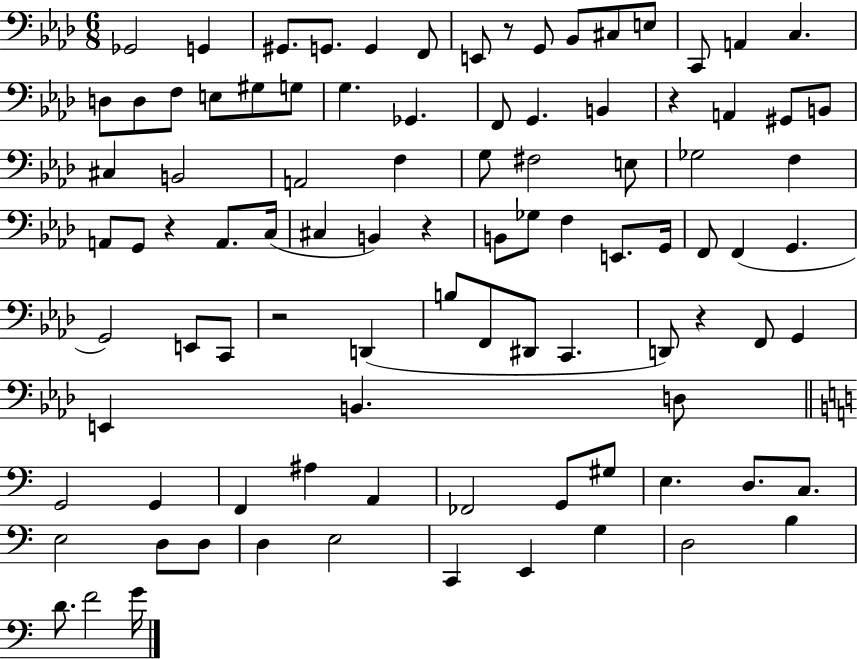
{
  \clef bass
  \numericTimeSignature
  \time 6/8
  \key aes \major
  ges,2 g,4 | gis,8. g,8. g,4 f,8 | e,8 r8 g,8 bes,8 cis8 e8 | c,8 a,4 c4. | \break d8 d8 f8 e8 gis8 g8 | g4. ges,4. | f,8 g,4. b,4 | r4 a,4 gis,8 b,8 | \break cis4 b,2 | a,2 f4 | g8 fis2 e8 | ges2 f4 | \break a,8 g,8 r4 a,8. c16( | cis4 b,4) r4 | b,8 ges8 f4 e,8. g,16 | f,8 f,4( g,4. | \break g,2) e,8 c,8 | r2 d,4( | b8 f,8 dis,8 c,4. | d,8) r4 f,8 g,4 | \break e,4 b,4. d8 | \bar "||" \break \key c \major g,2 g,4 | f,4 ais4 a,4 | fes,2 g,8 gis8 | e4. d8. c8. | \break e2 d8 d8 | d4 e2 | c,4 e,4 g4 | d2 b4 | \break d'8. f'2 g'16 | \bar "|."
}